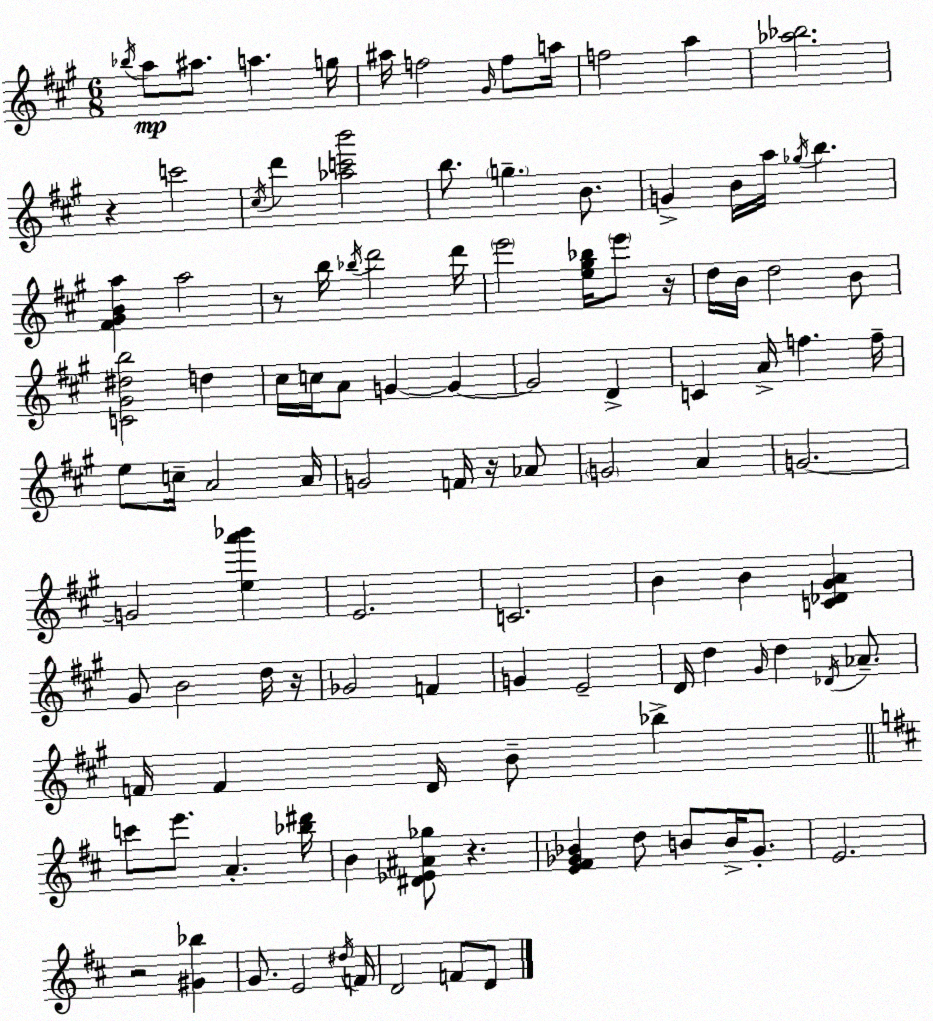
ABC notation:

X:1
T:
M:6/8
L:1/8
K:A
{/_b/2} !mp!a ^a3/2 =a3 =g/2 | ^a/2 =f4 {G/2} =f =a/2 | =f4 a2 | [_a_b]6 |
z2 =c'4 | {/c/2} d'2 [_a=c'b']4 | b3/2 !tenuto!=g3 B3/2 | !accent!=G2 B/2 a/2 {/_g/2} b3 |
[FGBa]2 a4 | z b/2 {/_b/2} d'4 d'/2 | e'4 [eg_b]/2 e' z/2 | d/2 B/2 d4 B |
[=CG^db]4 =d2 | c/2 =c/2 A =G2- =G2- | =G4 !accent!D2 | =C2 !accent!A/2 =f3 !tenuto!=f/2 |
e !tenuto!=c/2 A4 A/2 | =G4 =F/2 z/2 _A | =G4 A2 | =G6- |
=G4 [ea'_b']2 | E6 | =C6 | B2 B2 [=C_DGA]2 |
G B4 d/2 z/2 | _G4 =F2 | =G2 !tenuto!E4 | D/2 d2 {G/2} d2 {/_D/2} !tenuto!_A3/2 |
=F/2 =F2 D/2 !tenuto!B !accent!_b2 ||
K:D
=c' e'3/2 .A3 [_b^d']/2 | B2 [^D_E^A_g] z3 | [EF_G_B]2 d =B !accent!=B/2 ._G3/2 | E6 |
z4 [^G_b]2 | G3/2 E4 {/^d/2} =F/2 | D4 =F D |]